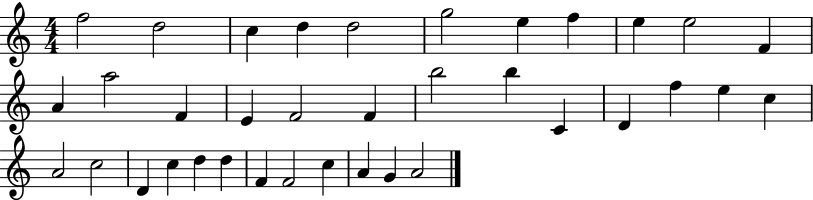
{
  \clef treble
  \numericTimeSignature
  \time 4/4
  \key c \major
  f''2 d''2 | c''4 d''4 d''2 | g''2 e''4 f''4 | e''4 e''2 f'4 | \break a'4 a''2 f'4 | e'4 f'2 f'4 | b''2 b''4 c'4 | d'4 f''4 e''4 c''4 | \break a'2 c''2 | d'4 c''4 d''4 d''4 | f'4 f'2 c''4 | a'4 g'4 a'2 | \break \bar "|."
}